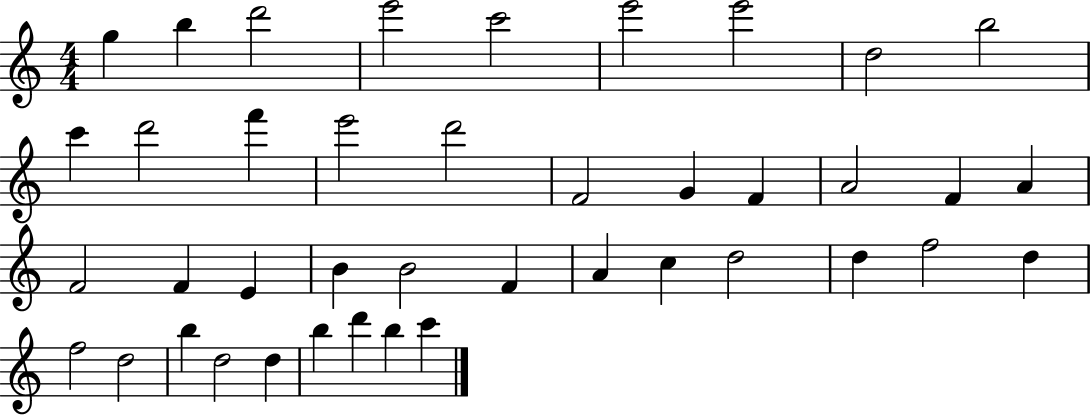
X:1
T:
M:4/4
L:1/8
K:C
g2 b2 d'4 | e'4 c'4 | e'4 e'4 | d4 b4 |
c'2 d'4 f'2 | e'4 d'4 | F4 G2 F2 | A4 F2 A2 |
F4 F2 E2 | B2 B4 F2 | A2 c2 d4 | d2 f4 d2 |
f4 d4 | b2 d4 d2 | b2 d'2 b2 c'2 |]